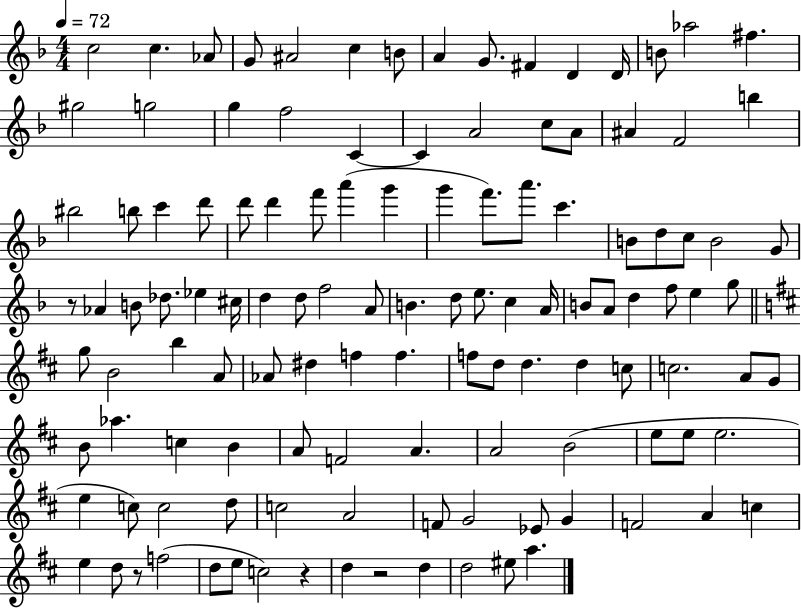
C5/h C5/q. Ab4/e G4/e A#4/h C5/q B4/e A4/q G4/e. F#4/q D4/q D4/s B4/e Ab5/h F#5/q. G#5/h G5/h G5/q F5/h C4/q C4/q A4/h C5/e A4/e A#4/q F4/h B5/q B#5/h B5/e C6/q D6/e D6/e D6/q F6/e A6/q G6/q G6/q F6/e. A6/e. C6/q. B4/e D5/e C5/e B4/h G4/e R/e Ab4/q B4/e Db5/e. Eb5/q C#5/s D5/q D5/e F5/h A4/e B4/q. D5/e E5/e. C5/q A4/s B4/e A4/e D5/q F5/e E5/q G5/e G5/e B4/h B5/q A4/e Ab4/e D#5/q F5/q F5/q. F5/e D5/e D5/q. D5/q C5/e C5/h. A4/e G4/e B4/e Ab5/q. C5/q B4/q A4/e F4/h A4/q. A4/h B4/h E5/e E5/e E5/h. E5/q C5/e C5/h D5/e C5/h A4/h F4/e G4/h Eb4/e G4/q F4/h A4/q C5/q E5/q D5/e R/e F5/h D5/e E5/e C5/h R/q D5/q R/h D5/q D5/h E#5/e A5/q.